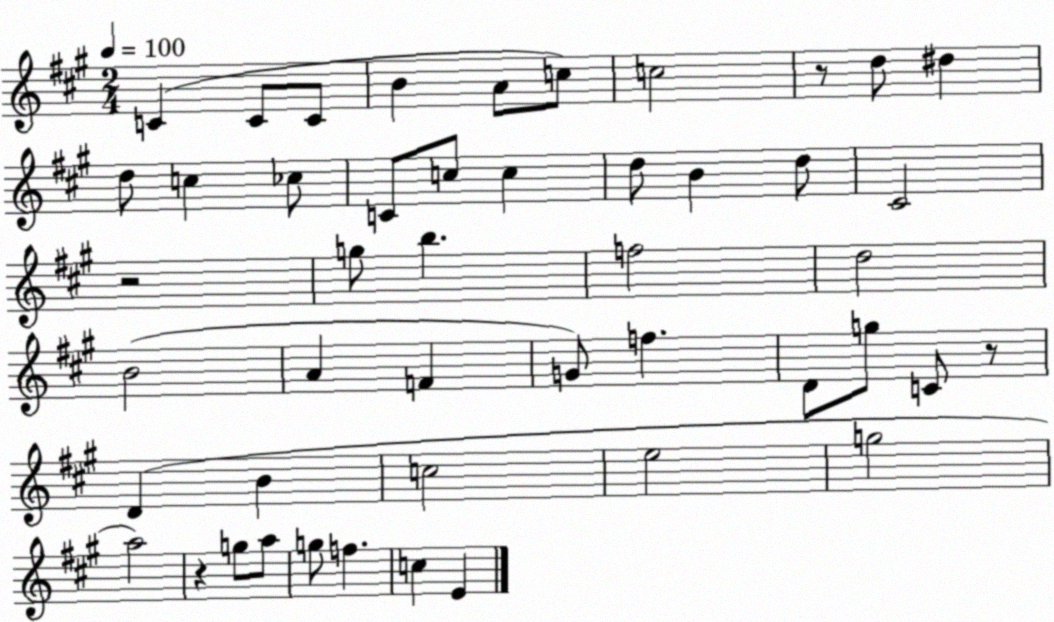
X:1
T:
M:2/4
L:1/8
Q:1/4=100
K:A
(=C2 =C =C | B2 A =c) | =c4 | z d ^d2 |
d =c2 _c | =C =c =c2 | d B2 d | C4 |
z4 | =g b3 | =f4 | d4 |
(B4 | A2 =F2 | =G) =f3 | D =g =C z |
(D2 B2 | =c4 | e4 | =g4 |
a4) | z2 =g a | =g =f3 | =c2 E2 |]